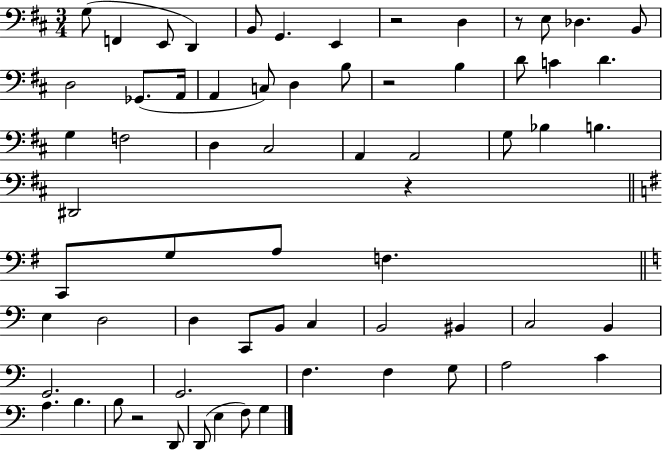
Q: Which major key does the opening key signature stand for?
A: D major